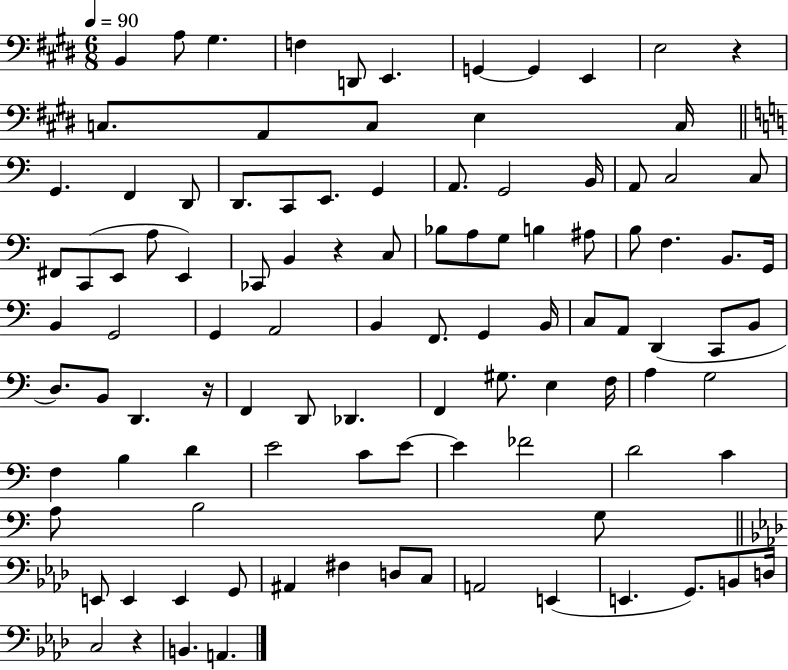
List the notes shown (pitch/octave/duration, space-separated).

B2/q A3/e G#3/q. F3/q D2/e E2/q. G2/q G2/q E2/q E3/h R/q C3/e. A2/e C3/e E3/q C3/s G2/q. F2/q D2/e D2/e. C2/e E2/e. G2/q A2/e. G2/h B2/s A2/e C3/h C3/e F#2/e C2/e E2/e A3/e E2/q Cb2/e B2/q R/q C3/e Bb3/e A3/e G3/e B3/q A#3/e B3/e F3/q. B2/e. G2/s B2/q G2/h G2/q A2/h B2/q F2/e. G2/q B2/s C3/e A2/e D2/q C2/e B2/e D3/e. B2/e D2/q. R/s F2/q D2/e Db2/q. F2/q G#3/e. E3/q F3/s A3/q G3/h F3/q B3/q D4/q E4/h C4/e E4/e E4/q Fb4/h D4/h C4/q A3/e B3/h G3/e E2/e E2/q E2/q G2/e A#2/q F#3/q D3/e C3/e A2/h E2/q E2/q. G2/e. B2/e D3/s C3/h R/q B2/q. A2/q.